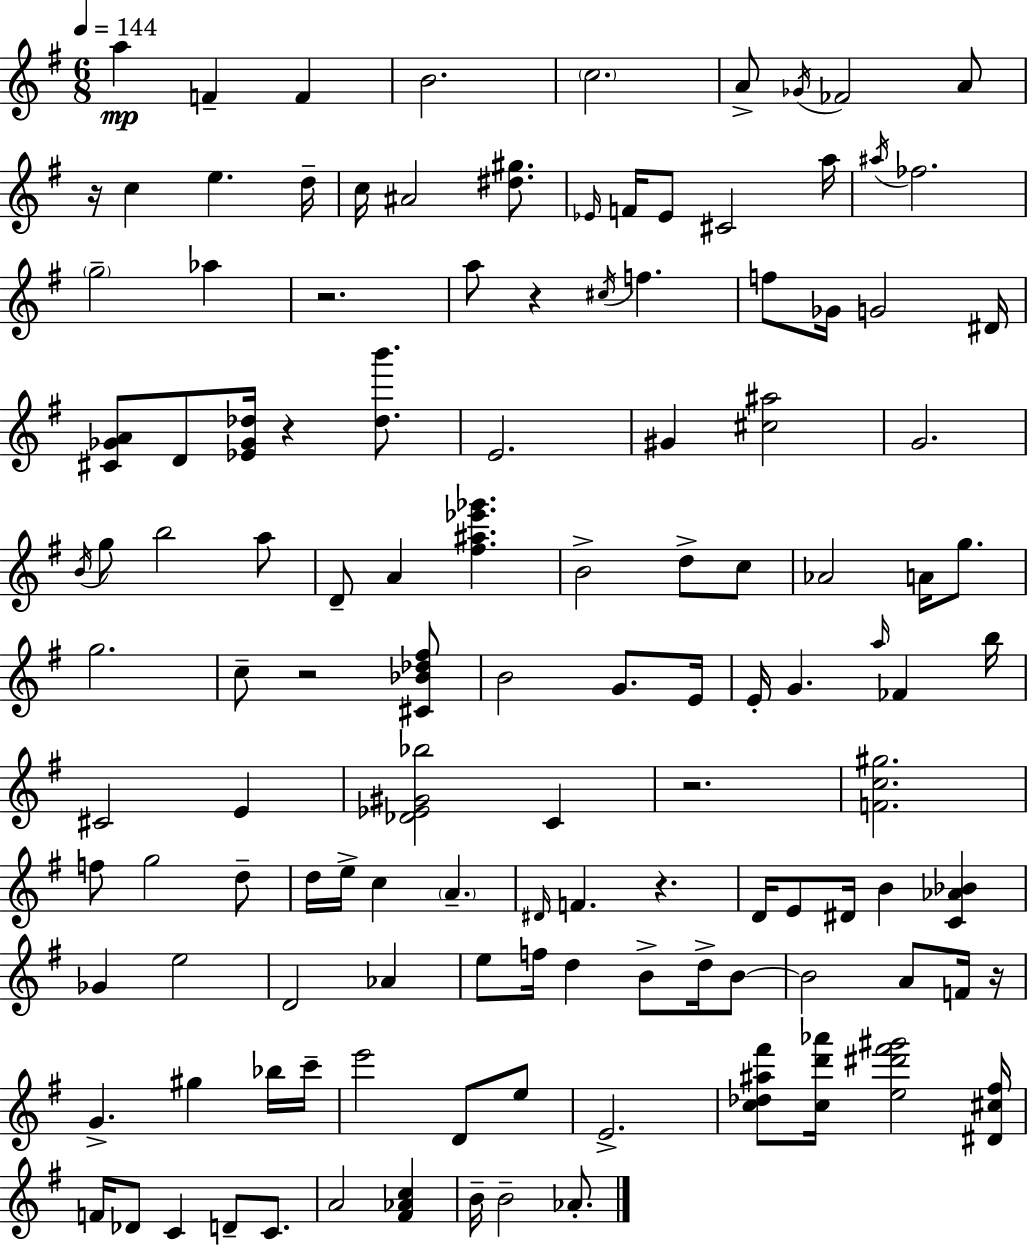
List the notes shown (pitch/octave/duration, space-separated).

A5/q F4/q F4/q B4/h. C5/h. A4/e {Gb4/s} Fb4/h A4/e R/s C5/q E5/q. D5/s C5/s A#4/h [D#5,G#5]/e. {Eb4/s} F4/s Eb4/e C#4/h A5/s {A#5/s} Fb5/h. G5/h Ab5/q R/h. A5/e R/q {C#5/s} F5/q. F5/e Gb4/s G4/h D#4/s [C#4,Gb4,A4]/e D4/e [Eb4,Gb4,Db5]/s R/q [Db5,B6]/e. E4/h. G#4/q [C#5,A#5]/h G4/h. {B4/s} G5/e B5/h A5/e D4/e A4/q [F#5,A#5,Eb6,Gb6]/q. B4/h D5/e C5/e Ab4/h A4/s G5/e. G5/h. C5/e R/h [C#4,Bb4,Db5,F#5]/e B4/h G4/e. E4/s E4/s G4/q. {A5/s} Fb4/q B5/s C#4/h E4/q [Db4,Eb4,G#4,Bb5]/h C4/q R/h. [F4,C5,G#5]/h. F5/e G5/h D5/e D5/s E5/s C5/q A4/q. {D#4/s} F4/q. R/q. D4/s E4/e D#4/s B4/q [C4,Ab4,Bb4]/q Gb4/q E5/h D4/h Ab4/q E5/e F5/s D5/q B4/e D5/s B4/e B4/h A4/e F4/s R/s G4/q. G#5/q Bb5/s C6/s E6/h D4/e E5/e E4/h. [C5,Db5,A#5,F#6]/e [C5,D6,Ab6]/s [E5,D#6,F#6,G#6]/h [D#4,C#5,F#5]/s F4/s Db4/e C4/q D4/e C4/e. A4/h [F#4,Ab4,C5]/q B4/s B4/h Ab4/e.